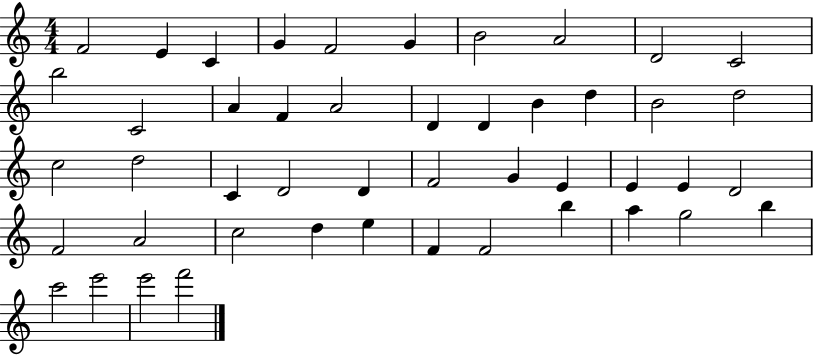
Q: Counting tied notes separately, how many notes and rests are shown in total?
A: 47